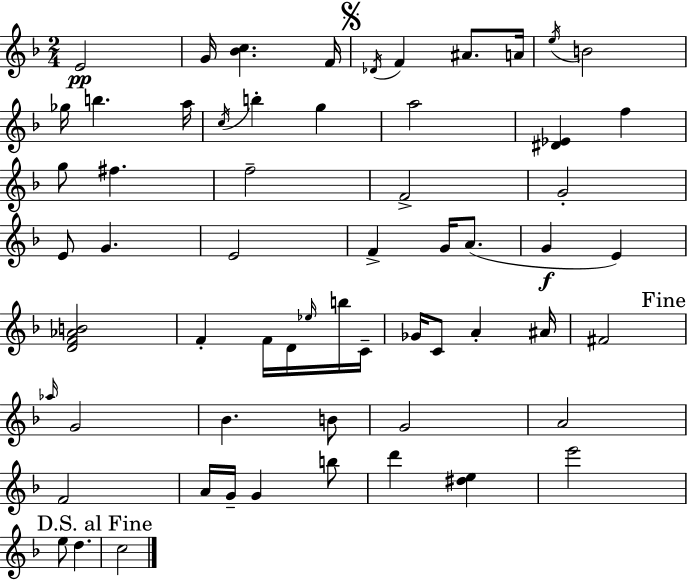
E4/h G4/s [Bb4,C5]/q. F4/s {Db4/s} F4/q A#4/e. A4/s {E5/s} B4/h Gb5/s B5/q. A5/s {C5/s} B5/q G5/q A5/h [D#4,Eb4]/q F5/q G5/e F#5/q. F5/h F4/h G4/h E4/e G4/q. E4/h F4/q G4/s A4/e. G4/q E4/q [D4,F4,Ab4,B4]/h F4/q F4/s D4/s {Eb5/s} B5/s C4/s Gb4/s C4/e A4/q A#4/s F#4/h {Ab5/s} G4/h Bb4/q. B4/e G4/h A4/h F4/h A4/s G4/s G4/q B5/e D6/q [D#5,E5]/q E6/h E5/e D5/q. C5/h